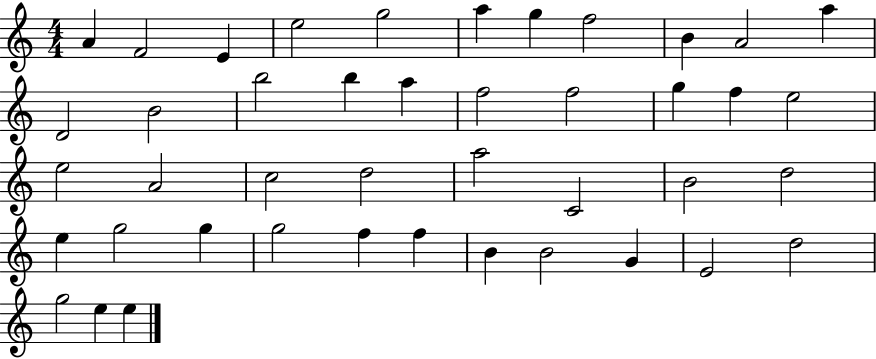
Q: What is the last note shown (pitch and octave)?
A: E5